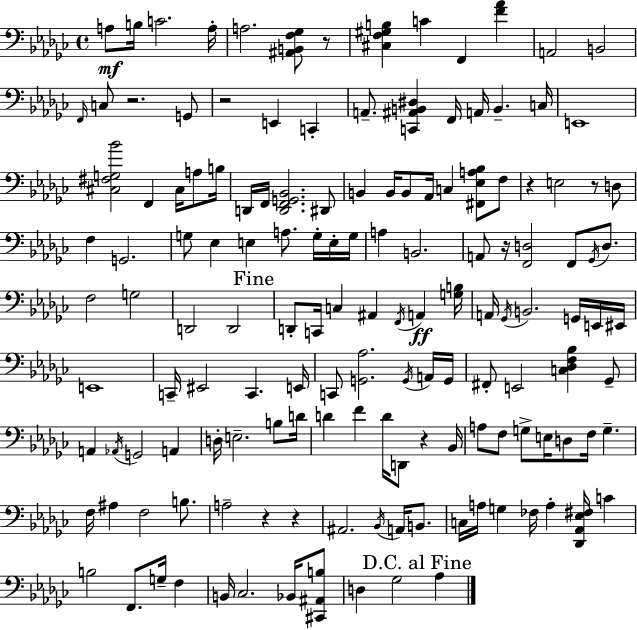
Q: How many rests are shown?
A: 9